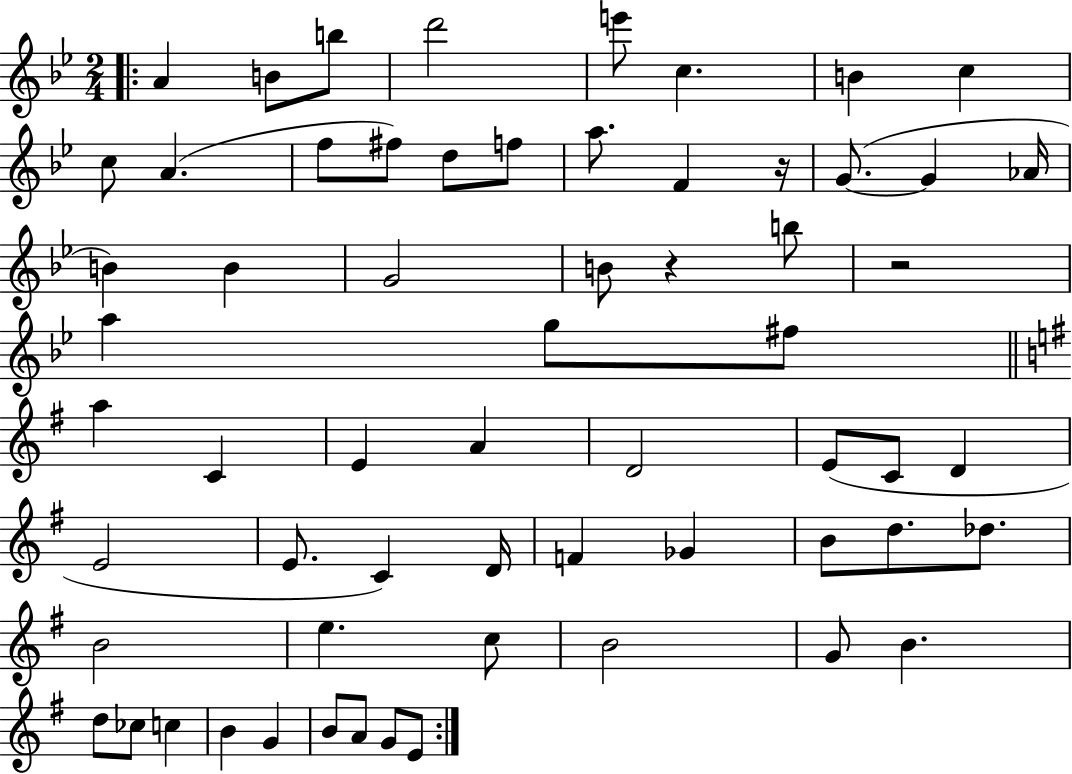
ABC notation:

X:1
T:
M:2/4
L:1/8
K:Bb
|: A2 =B =b | d'4 | =e' c3 | =B2 c2 |
c (A3 | f ^f) d =f | a3/2 F2 z/2 | (G3/2- G2 _A/2 |
=B2) =B2 | G4 | =B z2 =b | z4 |
a2 g ^f ||
K:G
a2 C2 | E2 A2 | D4 | (E C D2 |
E4 | E3/2 C2) D/2 | =F2 _G2 | B d3/2 _d3/2 |
B4 | e3 c | B4 | G B3 |
d _c =c2 | B2 G2 | B A G E :|